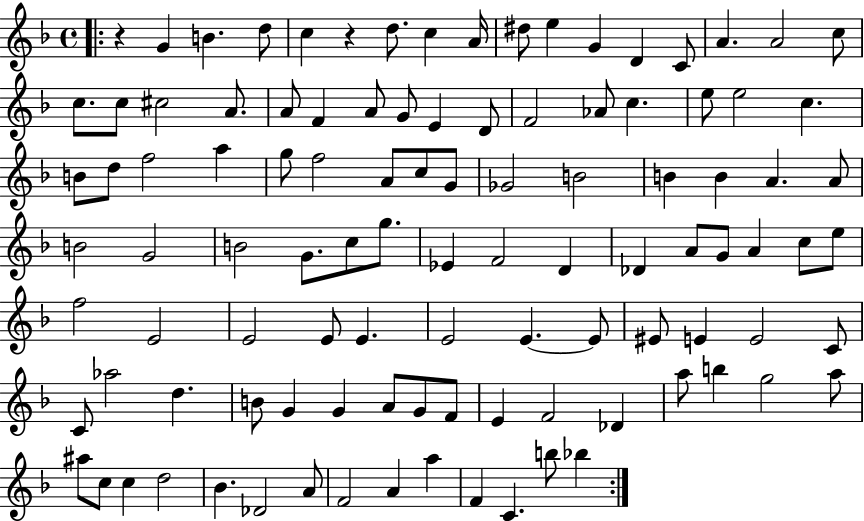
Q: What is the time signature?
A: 4/4